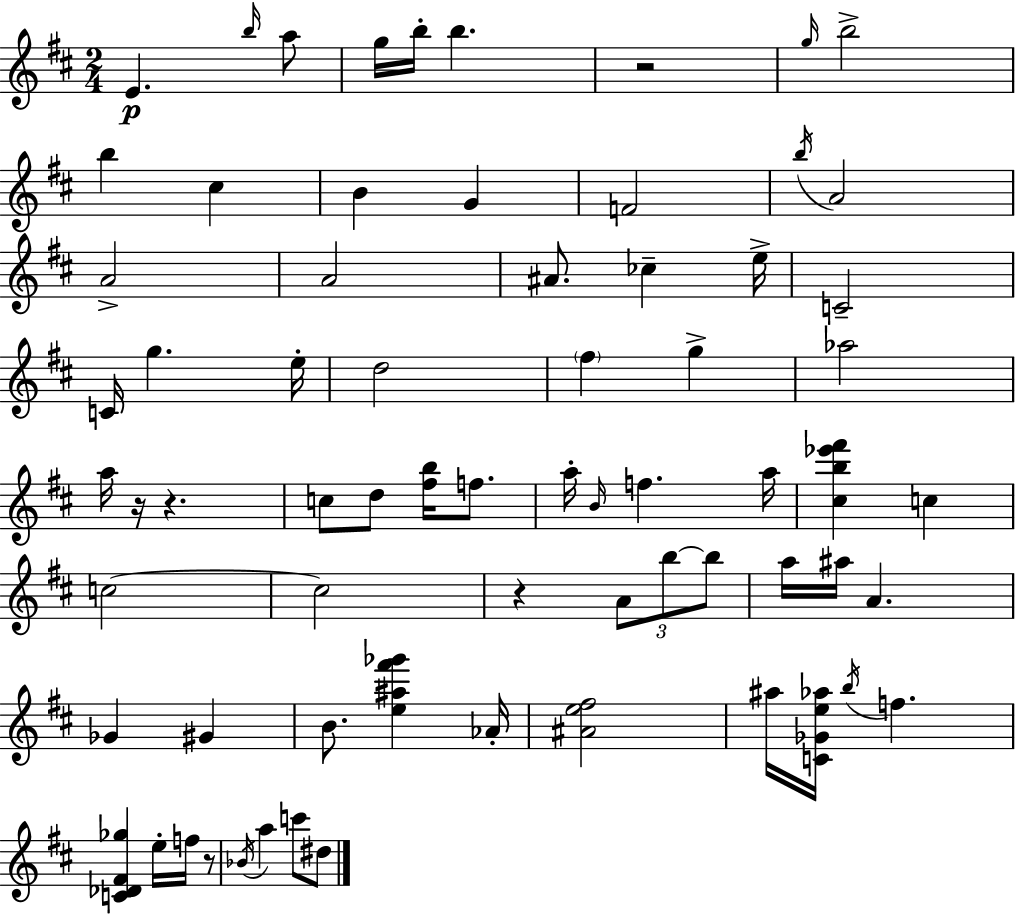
X:1
T:
M:2/4
L:1/8
K:D
!p!E3 {b/2} a | g/2 .b/2 b3 | z4 | {g/2} !accent!b4 |
b2 c2 | B2 G2 | =F4 | {/b/2} A4 |
!accent!A4 | A4 | ^A3/2 !tenuto!_c2 !accent!e/2 | !tenuto!=C4 |
=C/2 g3 .e/2 | d4 | f2 !accent!g2 | _a4 |
a/2 z/2 z3 | =c d [fb]/2 =f3/2 | .a/2 {B/2} =f3 a/2 | [cb_e'f']2 =c2 |
=c4- | =c4 | z2 (3A b- b | a/2 ^a/2 =A3 |
_G2 ^G2 | B3/2 [e^af'_g']2 ._A/2 | [^Aef]4 | ^a/2 [=C_Ge_a]/2 {/b/2} =f3 |
[=C_DF_g]2 .e/2 =f/2 z | {/_B/2} a2 =c' ^d |]